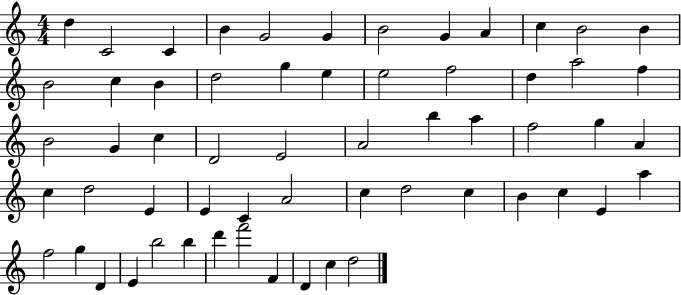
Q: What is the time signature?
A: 4/4